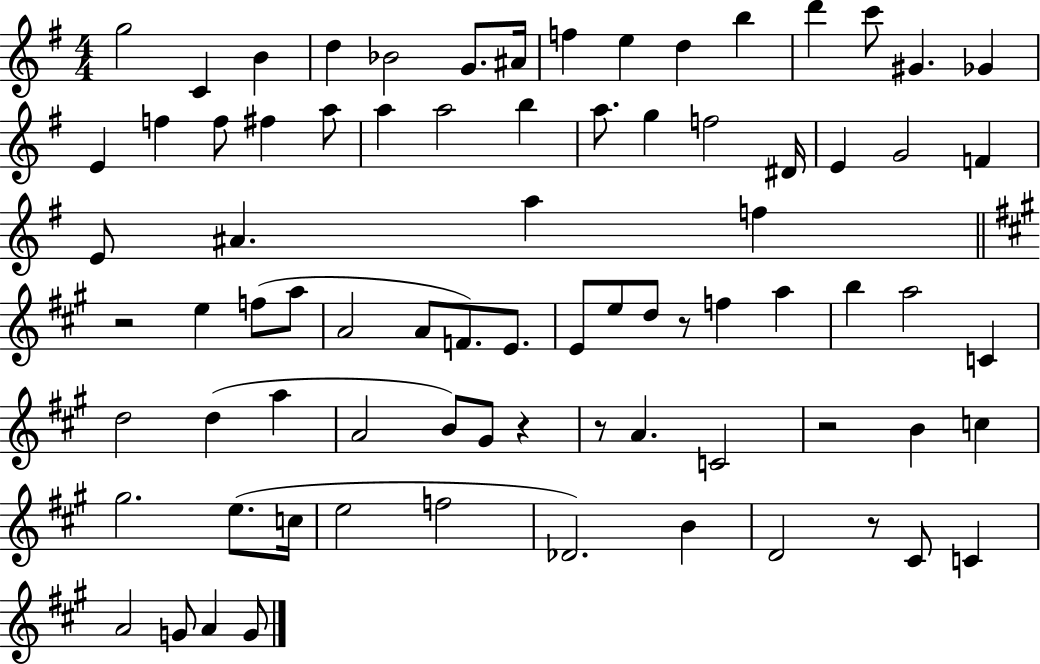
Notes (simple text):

G5/h C4/q B4/q D5/q Bb4/h G4/e. A#4/s F5/q E5/q D5/q B5/q D6/q C6/e G#4/q. Gb4/q E4/q F5/q F5/e F#5/q A5/e A5/q A5/h B5/q A5/e. G5/q F5/h D#4/s E4/q G4/h F4/q E4/e A#4/q. A5/q F5/q R/h E5/q F5/e A5/e A4/h A4/e F4/e. E4/e. E4/e E5/e D5/e R/e F5/q A5/q B5/q A5/h C4/q D5/h D5/q A5/q A4/h B4/e G#4/e R/q R/e A4/q. C4/h R/h B4/q C5/q G#5/h. E5/e. C5/s E5/h F5/h Db4/h. B4/q D4/h R/e C#4/e C4/q A4/h G4/e A4/q G4/e